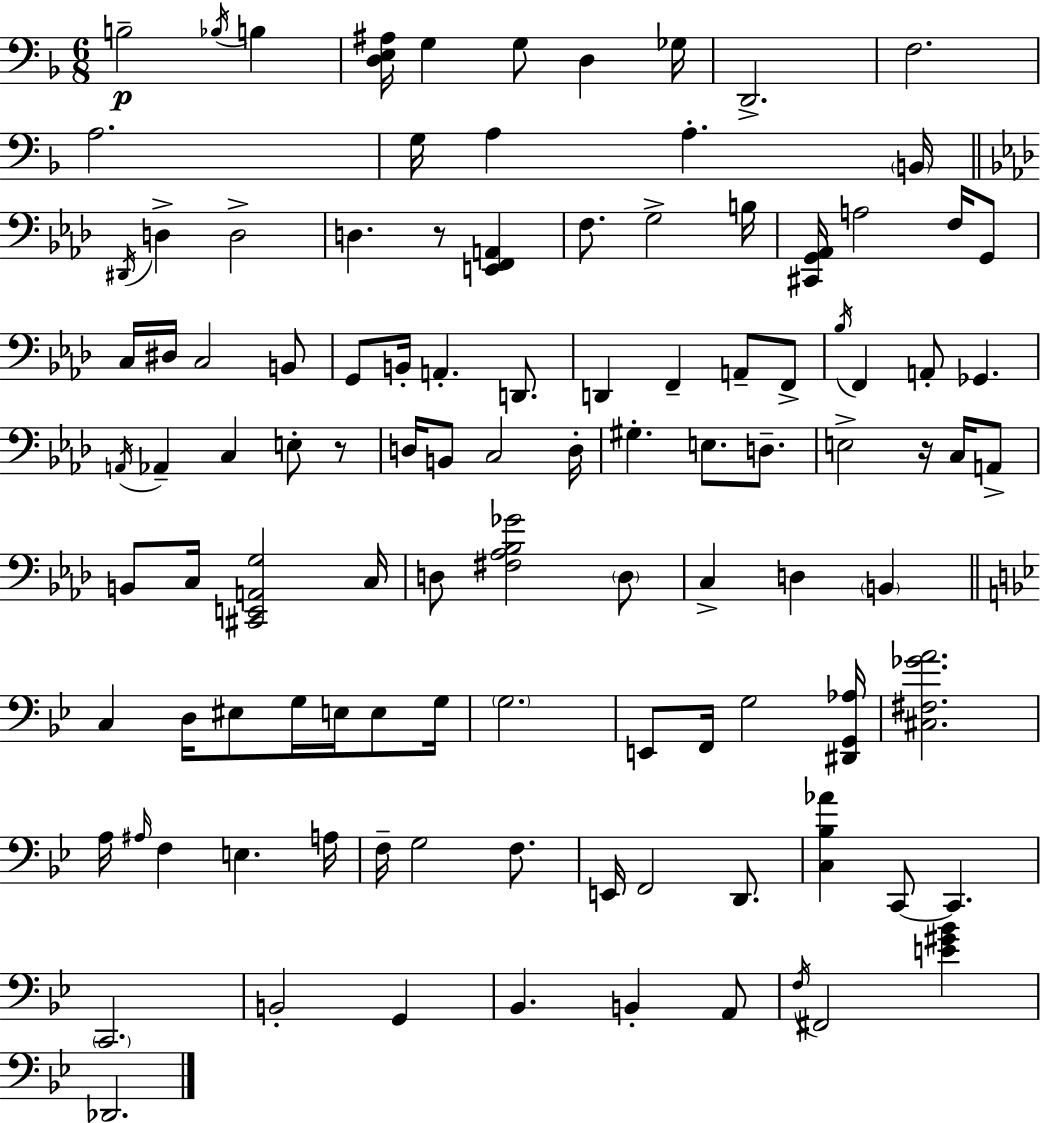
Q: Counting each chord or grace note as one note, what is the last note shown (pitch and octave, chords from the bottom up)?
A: Db2